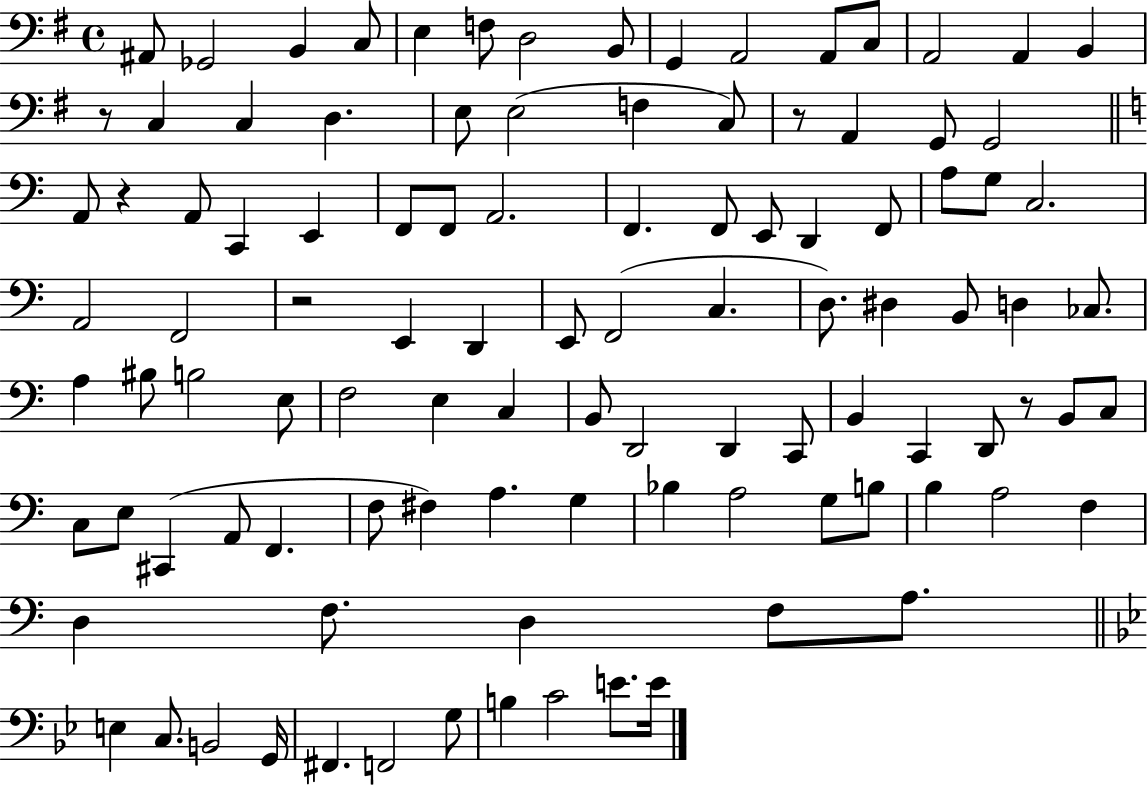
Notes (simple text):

A#2/e Gb2/h B2/q C3/e E3/q F3/e D3/h B2/e G2/q A2/h A2/e C3/e A2/h A2/q B2/q R/e C3/q C3/q D3/q. E3/e E3/h F3/q C3/e R/e A2/q G2/e G2/h A2/e R/q A2/e C2/q E2/q F2/e F2/e A2/h. F2/q. F2/e E2/e D2/q F2/e A3/e G3/e C3/h. A2/h F2/h R/h E2/q D2/q E2/e F2/h C3/q. D3/e. D#3/q B2/e D3/q Cb3/e. A3/q B#3/e B3/h E3/e F3/h E3/q C3/q B2/e D2/h D2/q C2/e B2/q C2/q D2/e R/e B2/e C3/e C3/e E3/e C#2/q A2/e F2/q. F3/e F#3/q A3/q. G3/q Bb3/q A3/h G3/e B3/e B3/q A3/h F3/q D3/q F3/e. D3/q F3/e A3/e. E3/q C3/e. B2/h G2/s F#2/q. F2/h G3/e B3/q C4/h E4/e. E4/s